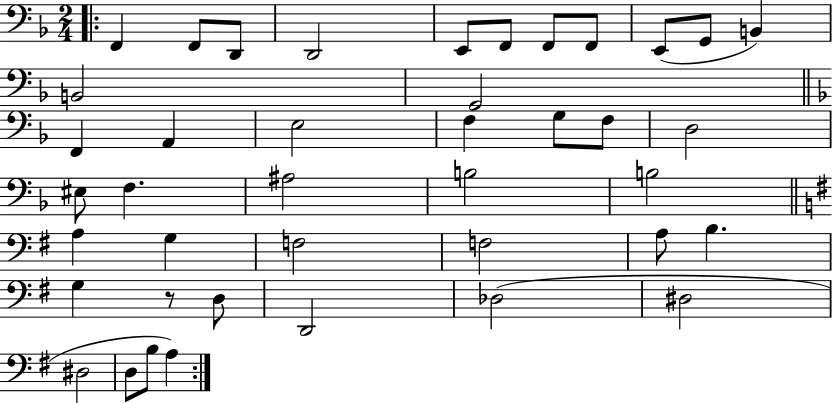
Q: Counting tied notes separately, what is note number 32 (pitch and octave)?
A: G3